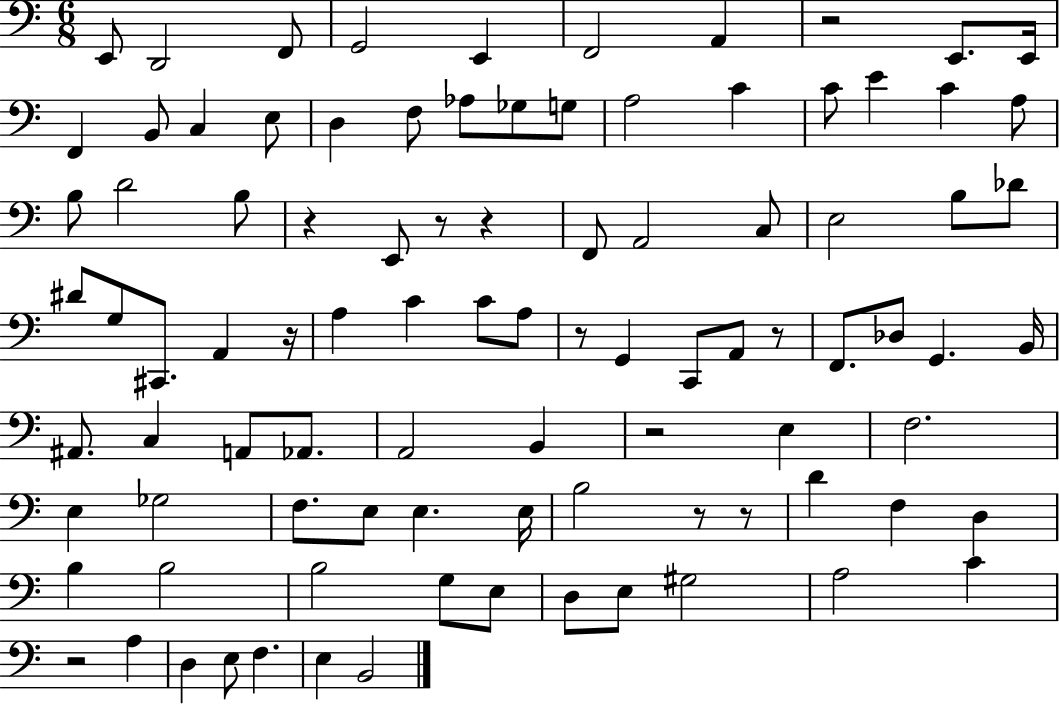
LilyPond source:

{
  \clef bass
  \numericTimeSignature
  \time 6/8
  \key c \major
  e,8 d,2 f,8 | g,2 e,4 | f,2 a,4 | r2 e,8. e,16 | \break f,4 b,8 c4 e8 | d4 f8 aes8 ges8 g8 | a2 c'4 | c'8 e'4 c'4 a8 | \break b8 d'2 b8 | r4 e,8 r8 r4 | f,8 a,2 c8 | e2 b8 des'8 | \break dis'8 g8 cis,8. a,4 r16 | a4 c'4 c'8 a8 | r8 g,4 c,8 a,8 r8 | f,8. des8 g,4. b,16 | \break ais,8. c4 a,8 aes,8. | a,2 b,4 | r2 e4 | f2. | \break e4 ges2 | f8. e8 e4. e16 | b2 r8 r8 | d'4 f4 d4 | \break b4 b2 | b2 g8 e8 | d8 e8 gis2 | a2 c'4 | \break r2 a4 | d4 e8 f4. | e4 b,2 | \bar "|."
}